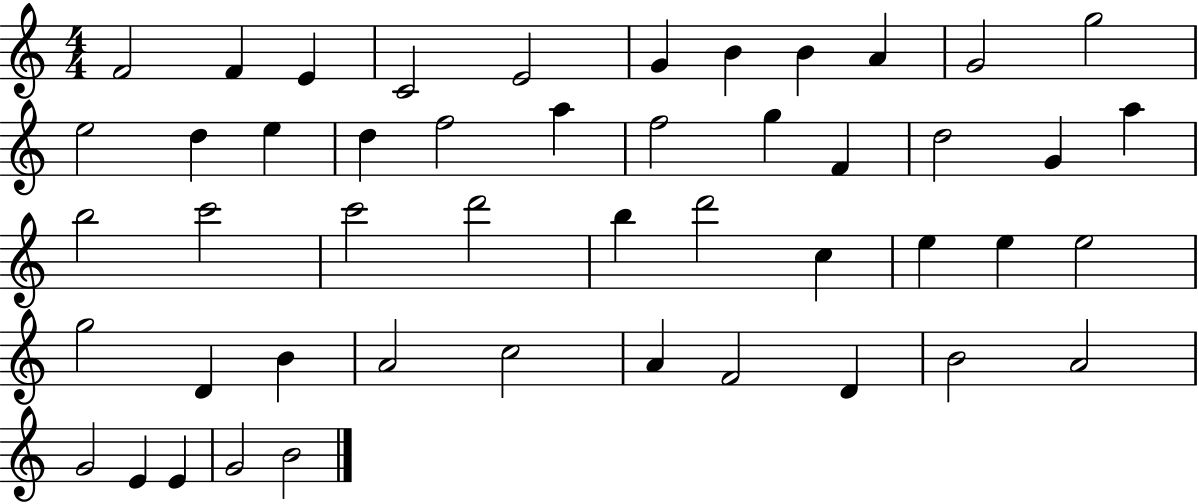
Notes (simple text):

F4/h F4/q E4/q C4/h E4/h G4/q B4/q B4/q A4/q G4/h G5/h E5/h D5/q E5/q D5/q F5/h A5/q F5/h G5/q F4/q D5/h G4/q A5/q B5/h C6/h C6/h D6/h B5/q D6/h C5/q E5/q E5/q E5/h G5/h D4/q B4/q A4/h C5/h A4/q F4/h D4/q B4/h A4/h G4/h E4/q E4/q G4/h B4/h